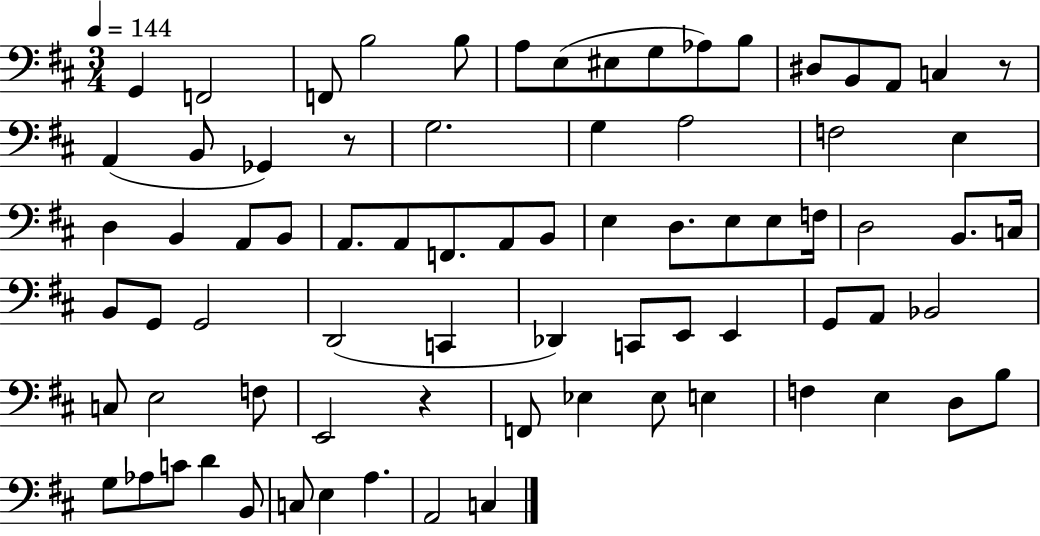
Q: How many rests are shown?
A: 3